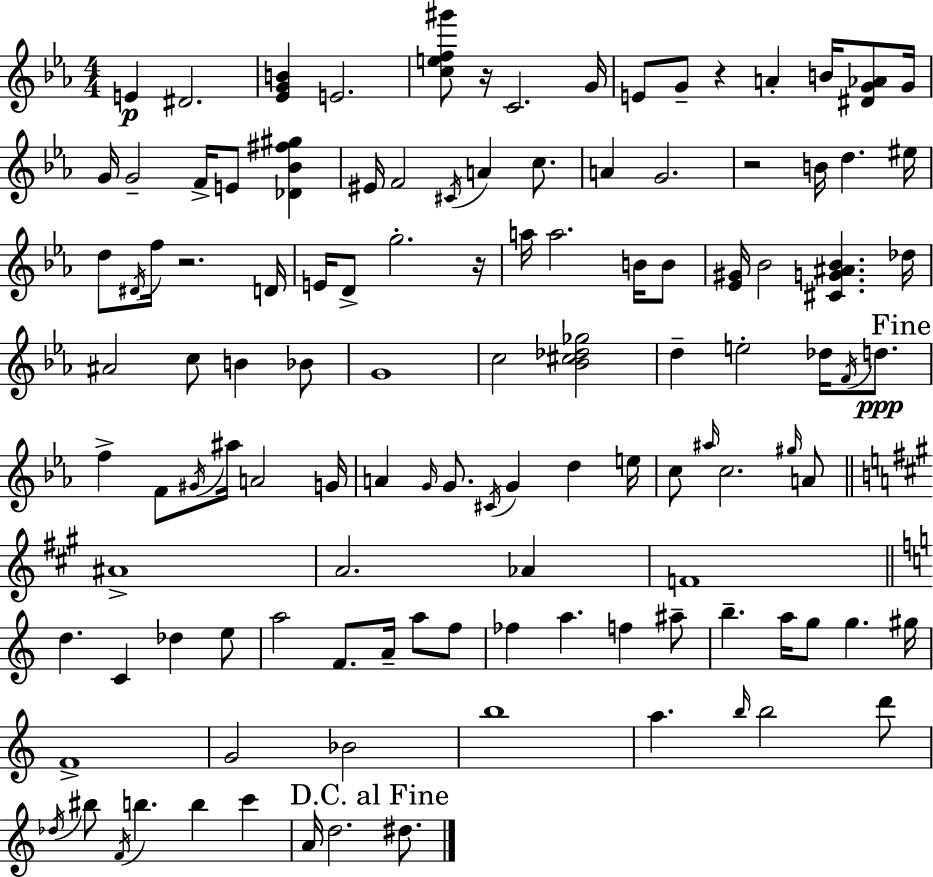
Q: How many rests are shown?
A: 5